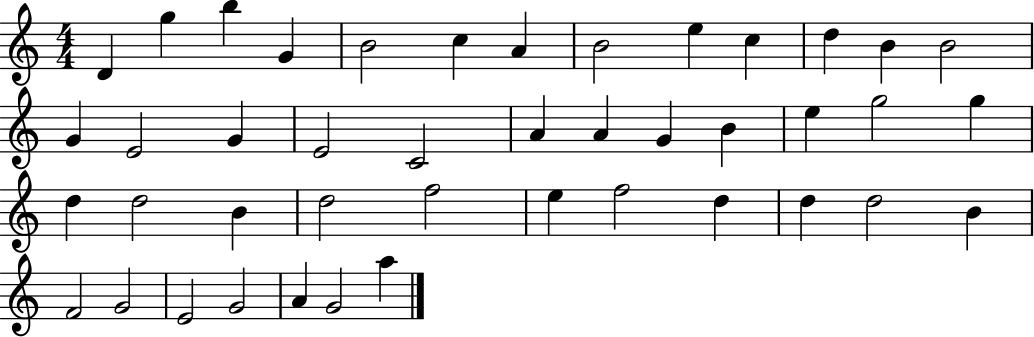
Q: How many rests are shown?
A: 0